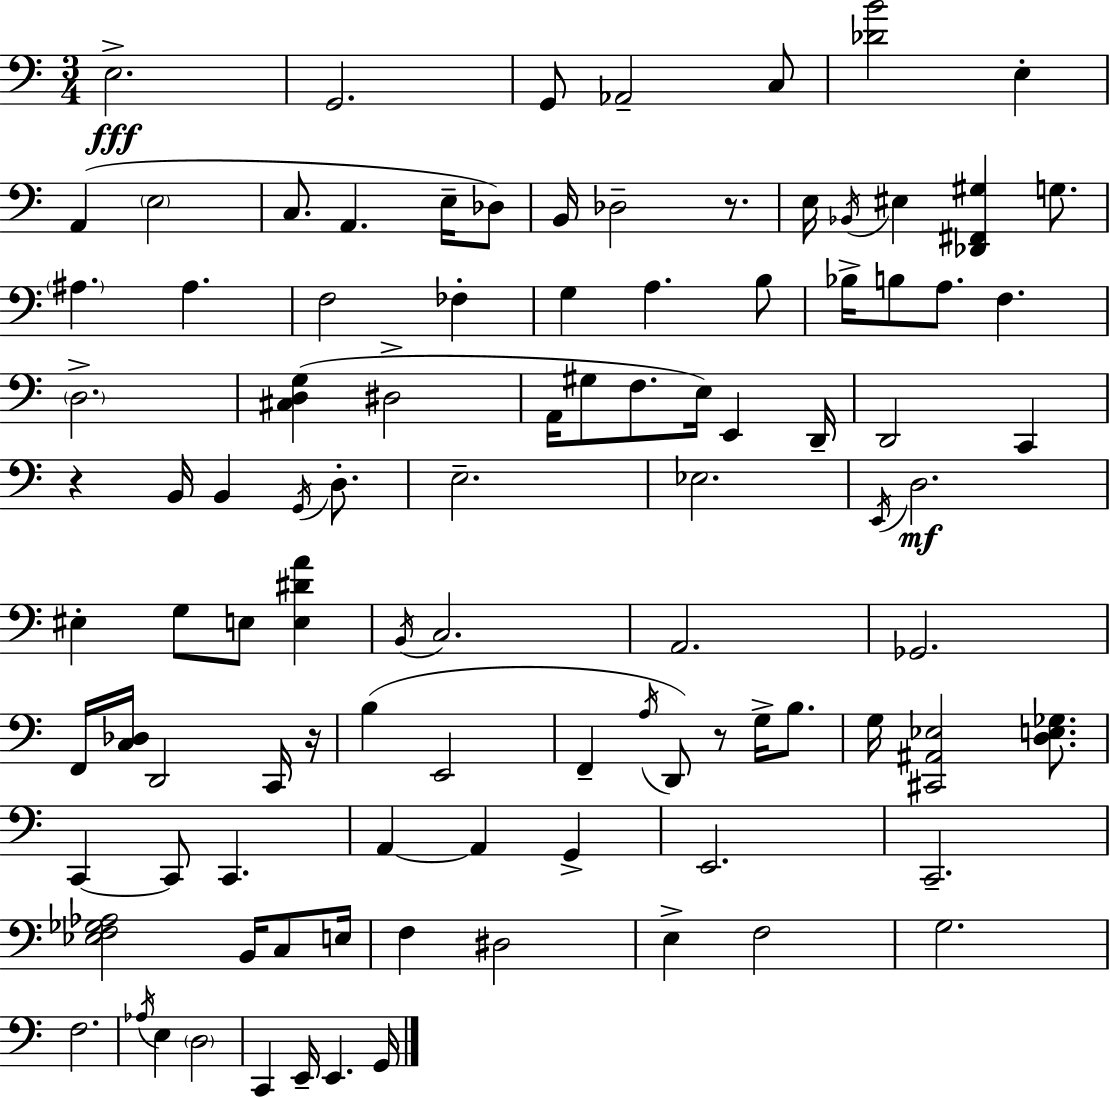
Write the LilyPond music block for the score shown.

{
  \clef bass
  \numericTimeSignature
  \time 3/4
  \key c \major
  e2.->\fff | g,2. | g,8 aes,2-- c8 | <des' b'>2 e4-. | \break a,4( \parenthesize e2 | c8. a,4. e16-- des8) | b,16 des2-- r8. | e16 \acciaccatura { bes,16 } eis4 <des, fis, gis>4 g8. | \break \parenthesize ais4. ais4. | f2 fes4-. | g4 a4. b8 | bes16-> b8 a8. f4. | \break \parenthesize d2.-> | <cis d g>4( dis2-> | a,16 gis8 f8. e16) e,4 d,16-- | d,2 c,4 | \break r4 b,16 b,4 \acciaccatura { g,16 } d8.-. | e2.-- | ees2. | \acciaccatura { e,16 }\mf d2. | \break eis4-. g8 e8 <e dis' a'>4 | \acciaccatura { b,16 } c2. | a,2. | ges,2. | \break f,16 <c des>16 d,2 c,16 r16 | b4( e,2 | f,4-- \acciaccatura { a16 } d,8) r8 g16-> b8. | g16 <cis, ais, ees>2 <d e ges>8. | \break c,4~ c,8 c,4. | a,4~ a,4 g,4-> | e,2. | c,2.-- | \break <ees f ges aes>2 b,16 c8 e16 | f4 dis2 | e4-> f2 | g2. | \break f2. | \acciaccatura { aes16 } e4 \parenthesize d2 | c,4 e,16-- e,4. g,16 | \bar "|."
}